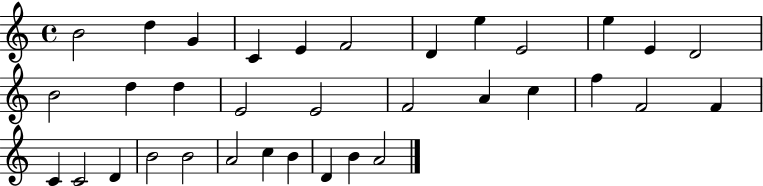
{
  \clef treble
  \time 4/4
  \defaultTimeSignature
  \key c \major
  b'2 d''4 g'4 | c'4 e'4 f'2 | d'4 e''4 e'2 | e''4 e'4 d'2 | \break b'2 d''4 d''4 | e'2 e'2 | f'2 a'4 c''4 | f''4 f'2 f'4 | \break c'4 c'2 d'4 | b'2 b'2 | a'2 c''4 b'4 | d'4 b'4 a'2 | \break \bar "|."
}